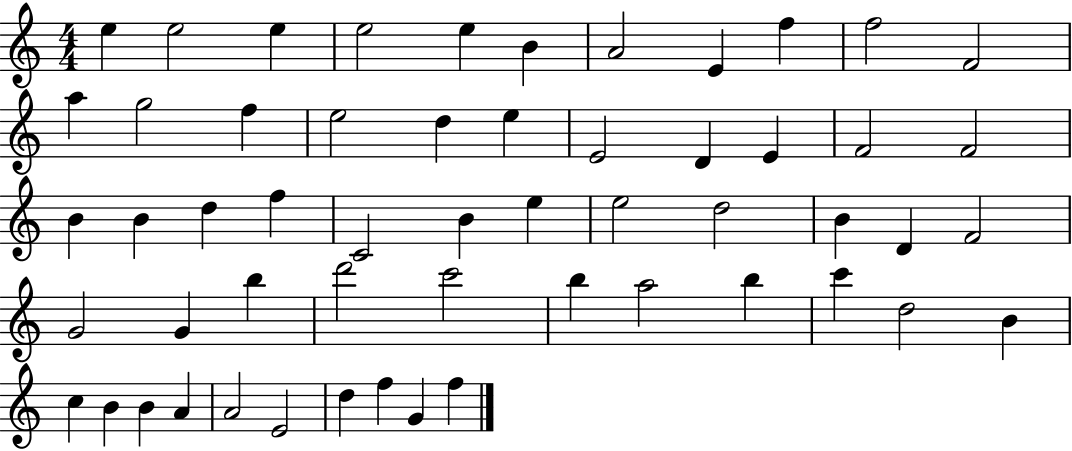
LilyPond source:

{
  \clef treble
  \numericTimeSignature
  \time 4/4
  \key c \major
  e''4 e''2 e''4 | e''2 e''4 b'4 | a'2 e'4 f''4 | f''2 f'2 | \break a''4 g''2 f''4 | e''2 d''4 e''4 | e'2 d'4 e'4 | f'2 f'2 | \break b'4 b'4 d''4 f''4 | c'2 b'4 e''4 | e''2 d''2 | b'4 d'4 f'2 | \break g'2 g'4 b''4 | d'''2 c'''2 | b''4 a''2 b''4 | c'''4 d''2 b'4 | \break c''4 b'4 b'4 a'4 | a'2 e'2 | d''4 f''4 g'4 f''4 | \bar "|."
}